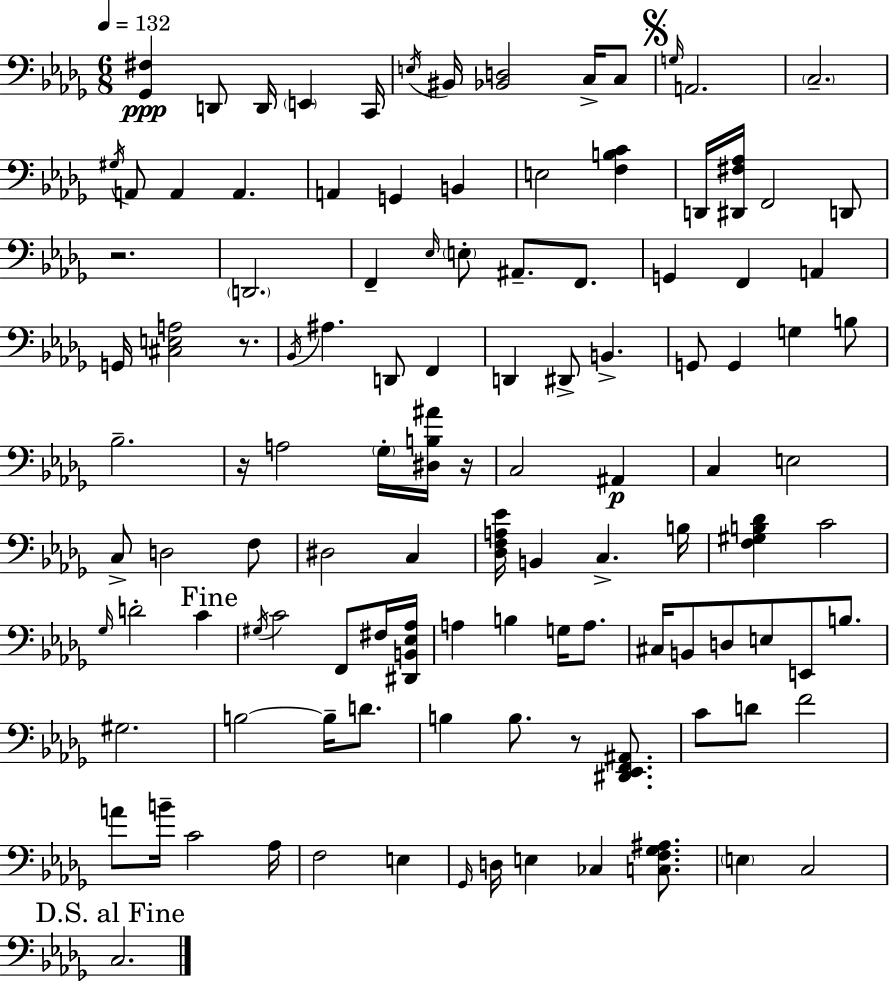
{
  \clef bass
  \numericTimeSignature
  \time 6/8
  \key bes \minor
  \tempo 4 = 132
  <ges, fis>4\ppp d,8 d,16 \parenthesize e,4 c,16 | \acciaccatura { e16 } bis,16 <bes, d>2 c16-> c8 | \mark \markup { \musicglyph "scripts.segno" } \grace { g16 } a,2. | \parenthesize c2.-- | \break \acciaccatura { gis16 } a,8 a,4 a,4. | a,4 g,4 b,4 | e2 <f b c'>4 | d,16 <dis, fis aes>16 f,2 d,8 | \break r2. | \parenthesize d,2. | f,4-- \grace { ees16 } \parenthesize e8-. ais,8.-- f,8. | g,4 f,4 a,4 | \break g,16 <cis e a>2 r8. | \acciaccatura { bes,16 } ais4. d,8 f,4 | d,4 dis,8-> b,4.-> | g,8 g,4 g4 b8 | \break bes2.-- | r16 a2 \parenthesize ges16-. <dis b ais'>16 r16 | c2 ais,4\p | c4 e2 | \break c8-> d2 f8 | dis2 c4 | <des f a ees'>16 b,4 c4.-> b16 | <f gis b des'>4 c'2 | \break \grace { ges16 } d'2-. c'4 | \once \override Score.RehearsalMark.break-visibility = #begin-of-line-invisible \once \override Score.RehearsalMark.self-alignment-X = #RIGHT \mark "Fine" \acciaccatura { gis16 } c'2 f,8 fis16 <dis, b, ees aes>16 | a4 b4 g16 a8. | cis16 b,8 d8 e8 e,8 b8. | \break gis2. | b2~ b16-- d'8. | b4 b8. r8 <dis, ees, f, ais,>8. | c'8 d'8 f'2 | \break a'8 b'16-- c'2 aes16 | f2 e4 | \grace { ges,16 } d16 e4 ces4 <c f ges ais>8. | \parenthesize e4 c2 | \break c2. | \once \override Score.RehearsalMark.break-visibility = #begin-of-line-invisible \once \override Score.RehearsalMark.self-alignment-X = #RIGHT \mark "D.S. al Fine" \bar "|."
}